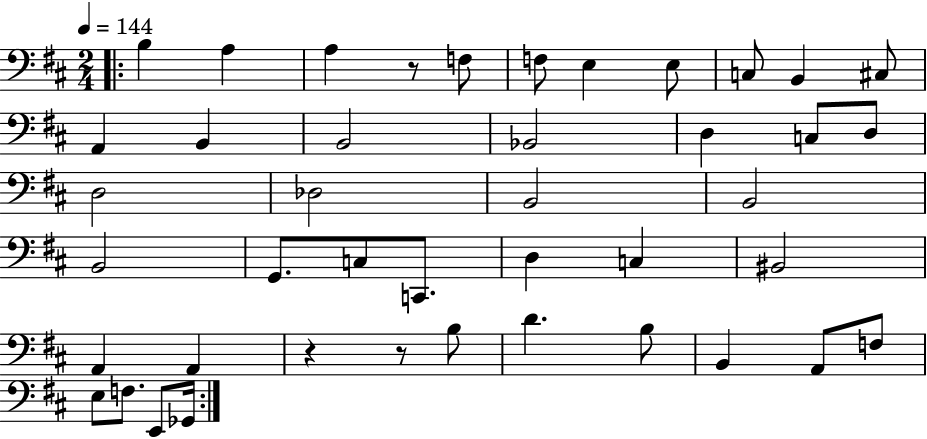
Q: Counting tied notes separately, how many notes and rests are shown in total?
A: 43